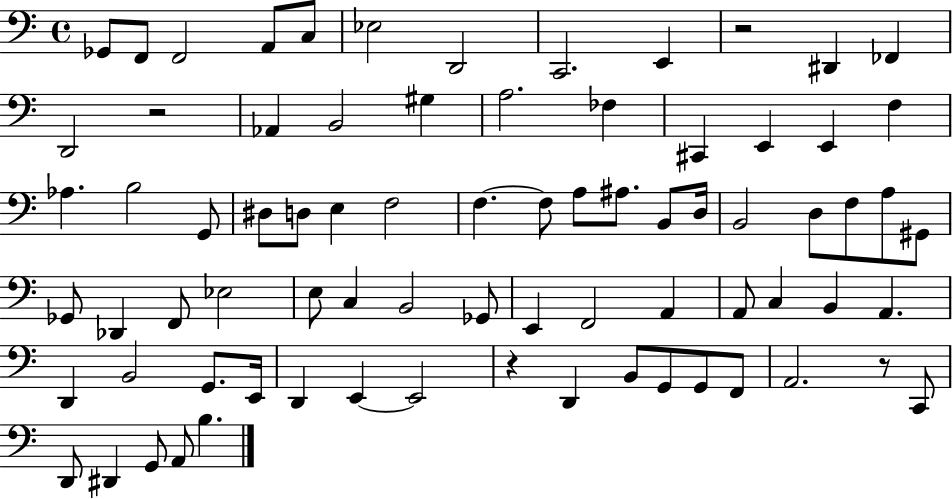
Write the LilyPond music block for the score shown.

{
  \clef bass
  \time 4/4
  \defaultTimeSignature
  \key c \major
  ges,8 f,8 f,2 a,8 c8 | ees2 d,2 | c,2. e,4 | r2 dis,4 fes,4 | \break d,2 r2 | aes,4 b,2 gis4 | a2. fes4 | cis,4 e,4 e,4 f4 | \break aes4. b2 g,8 | dis8 d8 e4 f2 | f4.~ f8 a8 ais8. b,8 d16 | b,2 d8 f8 a8 gis,8 | \break ges,8 des,4 f,8 ees2 | e8 c4 b,2 ges,8 | e,4 f,2 a,4 | a,8 c4 b,4 a,4. | \break d,4 b,2 g,8. e,16 | d,4 e,4~ e,2 | r4 d,4 b,8 g,8 g,8 f,8 | a,2. r8 c,8 | \break d,8 dis,4 g,8 a,8 b4. | \bar "|."
}